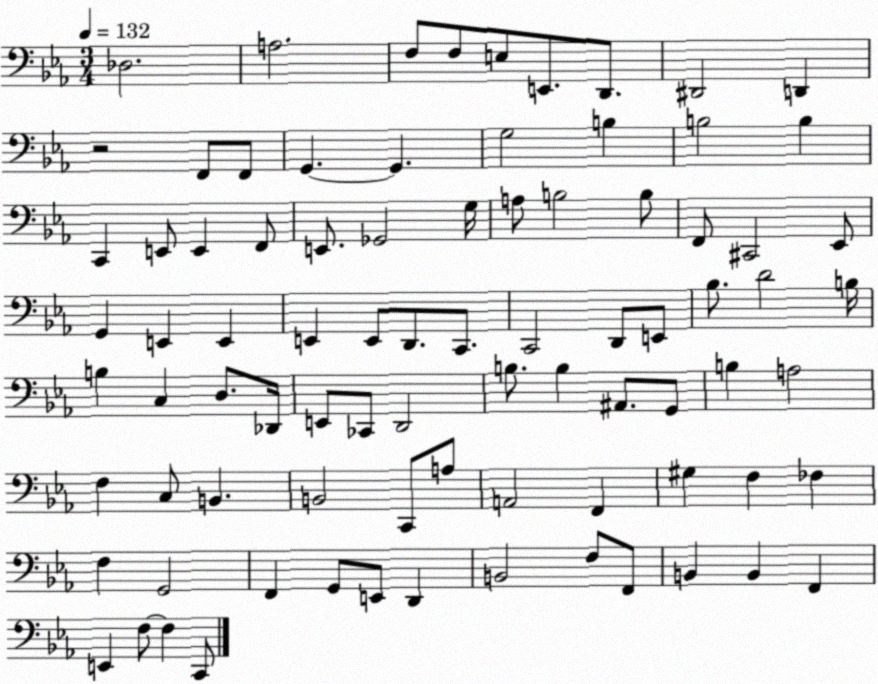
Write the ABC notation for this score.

X:1
T:
M:3/4
L:1/8
Q:1/4=132
K:Eb clef=bass
_D,6 | =A,6 | F, F, =E, =E,,3/2 D,,3/2 | ^D,,4 =D,,2 |
z4 F,, F,, | G,,3- G,,3 | G,4 =B,2 | =B,4 =B,2 |
C,,2 =E,, =E,,2 F,, | =E,,3/2 _G,,4 =G,/2 | =A, =B,4 =B, | F,, ^C,,4 E,, |
G,,2 =E,,2 =E,,2 | =E,,2 =E,, D,,3/2 C,,3/2 | C,,4 D,, =E,, | B,3/2 D4 =B,/2 |
=B,2 C,2 D,3/2 _D,,/2 | =E,, _C,, D,,4 | =B,3/2 =B,2 ^A,,3/2 G,, | =B,2 =A,4 |
F,2 C, =B,,3 | =B,,4 C,, =A, | =A,,4 F,,2 | ^G,2 F,2 _F,2 |
F,2 G,,4 | F,,2 G,, =E,, D,,2 | =B,,4 F, F,, | =B,,2 =B,,2 F,,2 |
=E,,2 F,- F,2 C,, |]